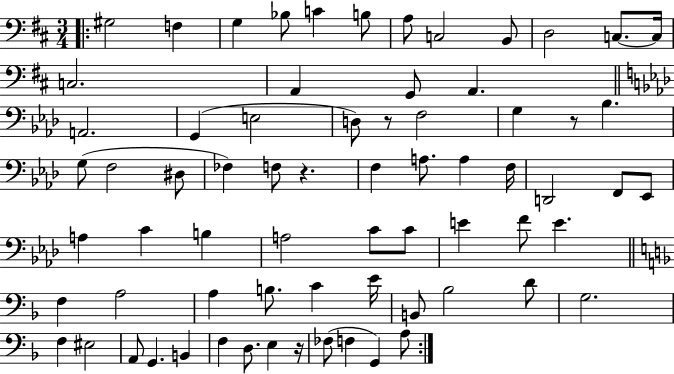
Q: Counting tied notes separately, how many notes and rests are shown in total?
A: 70